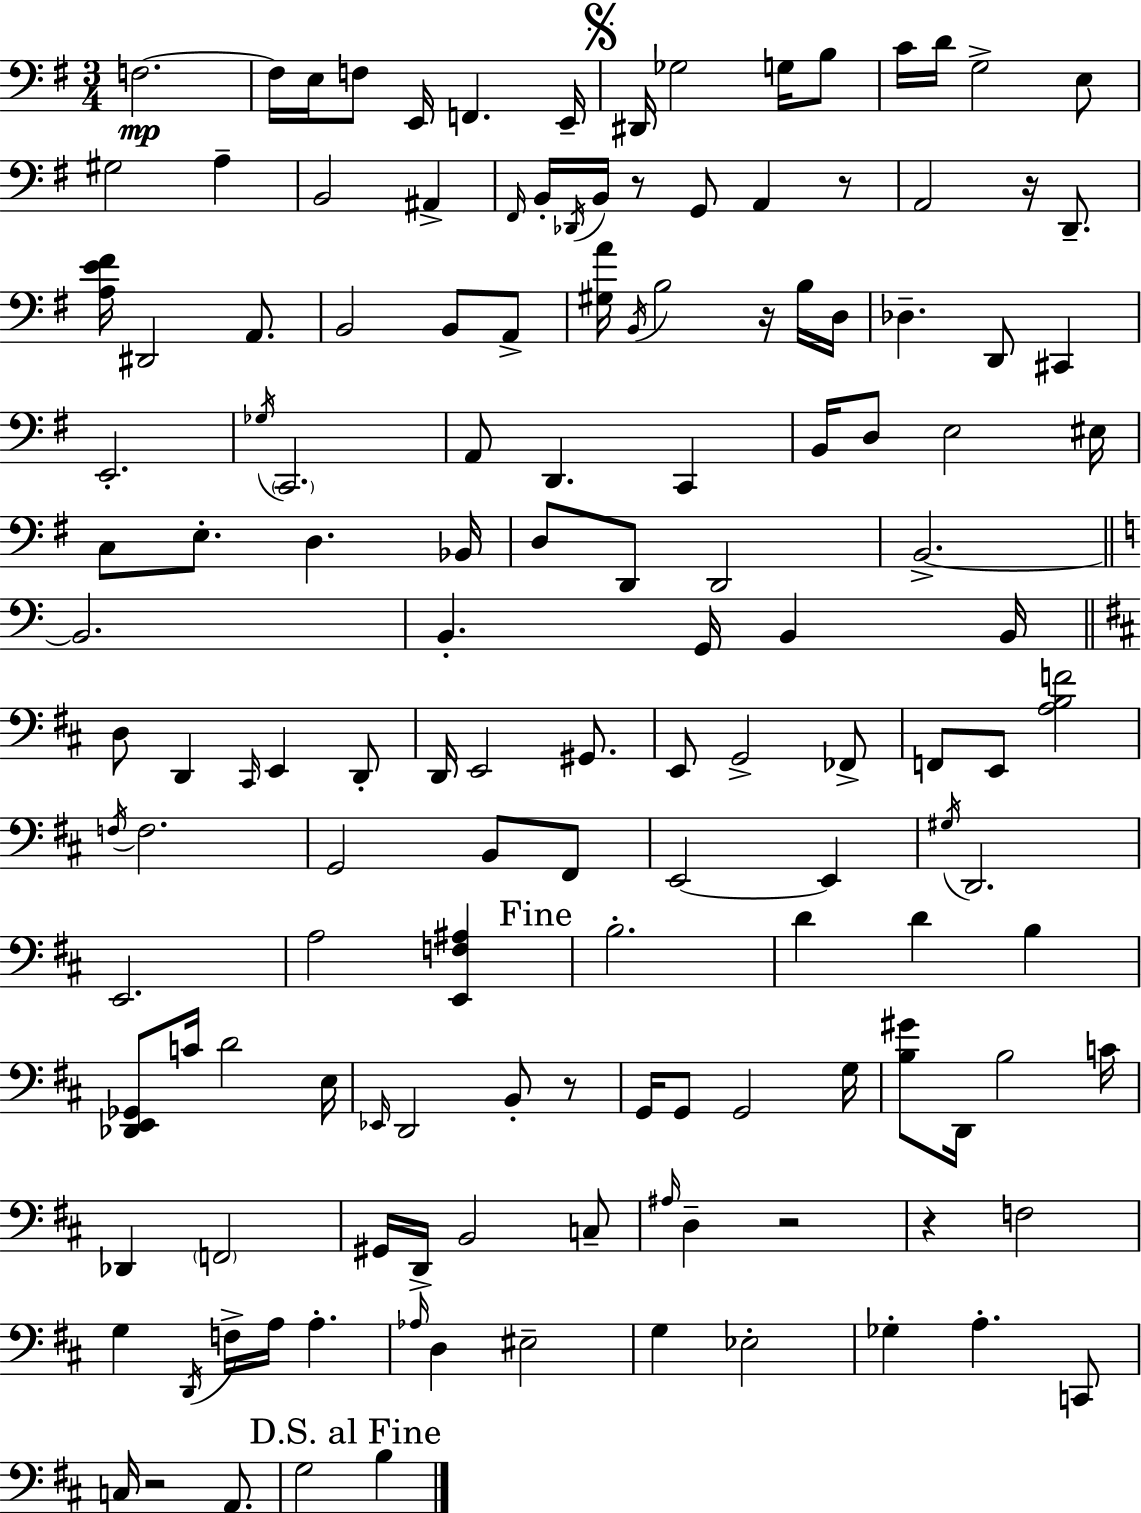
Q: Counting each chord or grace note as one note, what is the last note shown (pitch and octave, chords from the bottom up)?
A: B3